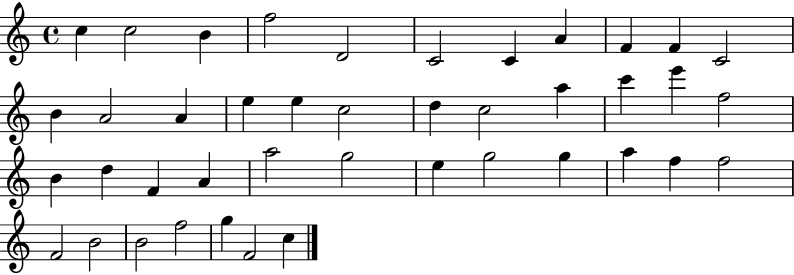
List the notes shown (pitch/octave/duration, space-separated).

C5/q C5/h B4/q F5/h D4/h C4/h C4/q A4/q F4/q F4/q C4/h B4/q A4/h A4/q E5/q E5/q C5/h D5/q C5/h A5/q C6/q E6/q F5/h B4/q D5/q F4/q A4/q A5/h G5/h E5/q G5/h G5/q A5/q F5/q F5/h F4/h B4/h B4/h F5/h G5/q F4/h C5/q